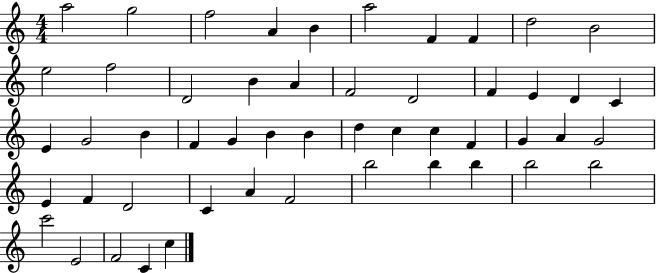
A5/h G5/h F5/h A4/q B4/q A5/h F4/q F4/q D5/h B4/h E5/h F5/h D4/h B4/q A4/q F4/h D4/h F4/q E4/q D4/q C4/q E4/q G4/h B4/q F4/q G4/q B4/q B4/q D5/q C5/q C5/q F4/q G4/q A4/q G4/h E4/q F4/q D4/h C4/q A4/q F4/h B5/h B5/q B5/q B5/h B5/h C6/h E4/h F4/h C4/q C5/q